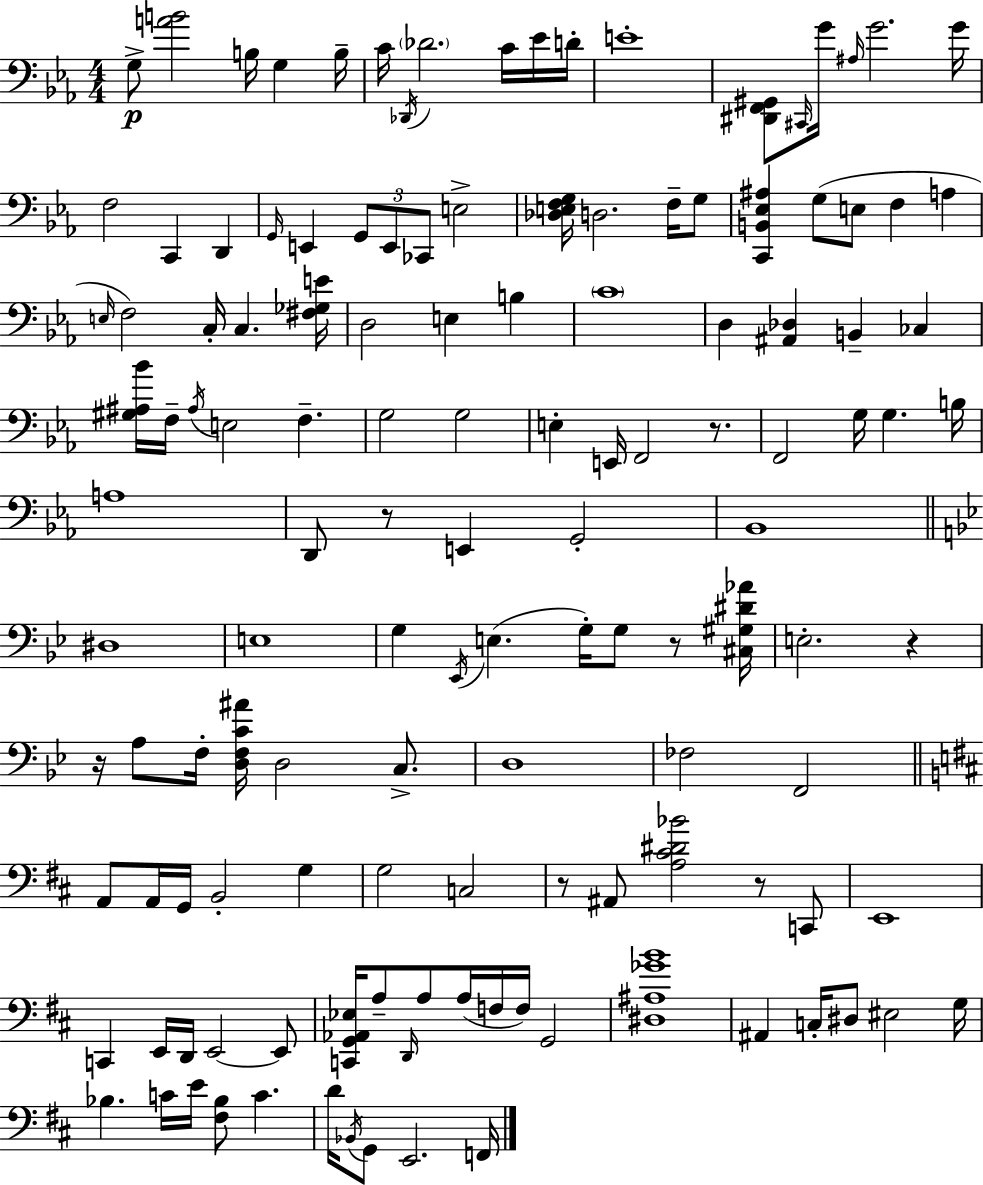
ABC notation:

X:1
T:
M:4/4
L:1/8
K:Cm clef=bass
!p!!accent!G, [=A=B]4 =B,/2 G,2 !tenuto!=B,/2 | C/2 {/_D,,/2} _D6 C/2 E/2 .=D/2 | .=E8 | [^D,,F,,^G,,] {^C,,/2} =G/2 {^A,/2} =G6 =G/2 |
F,4 C,,2 D,,2 | {G,,/2} =E,,2 (3G,, =E,, _C,, !accent!=E,4 | [_D,=E,F,G,]/2 =D,6 !tenuto!F,/2 G, | [C,,=B,,E,^A,]2 (G, =E, F,2 =A,2 |
{=E,/2} F,4) .C,/2 C,3 [^F,_G,=E]/2 | D,4 =E,2 =B,2 | C8 | D,2 [^A,,_D,]2 !tenuto!=B,,2 _C,2 |
[^G,^A,B]/2 !tenuto!F,/2 {/^A,/2} =E,4 !tenuto!F,3 | G,4 G,4 | .=E,2 =E,,/2 F,,4 z3/2 | F,,4 G,/2 G,3 =B,/2 |
=A,8 | D,, z =E,,2 .G,,4 | B,,8 ||
K:Bb clef=bass
^D,8 | =E,8 | G,2 {/E,,/2} (=E,3 .G,/2) G, z [^C,^G,^D_A]/2 | .=E,6 z2 |
z/2 A, .F,/2 [D,F,C^A]/2 D,4 !accent!C,3/2 | D,8 | _F,4 =F,,4 ||
K:D clef=bass
A,, A,,/2 G,,/2 .B,,4 G,2 | G,4 =C,4 | z ^A,, [=A,C^D_B]4 z =C,, | E,,8 |
=C,,2 E,,/2 D,,/2 E,,4- E,, | [=C,,G,,_A,,_E,]/2 !tenuto!=A, {D,,/2} =A, (=A,/2 =F,/2 =F,/2) G,,4 | [^D,^A,_GB]8 | ^A,,2 .=C,/2 ^D, ^E,4 G,/2 |
_B,3 =C/2 E/2 [F,_B,] =C3 | D/2 {/_B,,/2} G,, E,,6 =F,,/2 |]